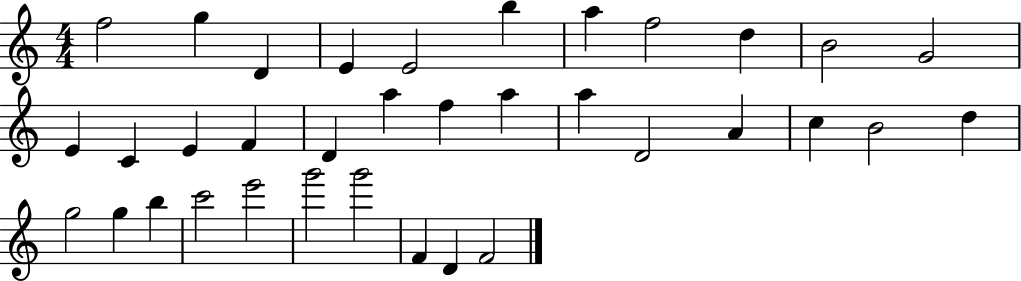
X:1
T:
M:4/4
L:1/8
K:C
f4 g2 D2 | E2 E4 b2 | a2 f4 d2 | B4 G4 |
E2 C2 E2 F2 | D2 a2 f2 a2 | a2 D4 A2 | c2 B4 d2 |
g4 g2 b2 | c'4 e'4 | g'4 g'4 | F2 D2 F4 |]